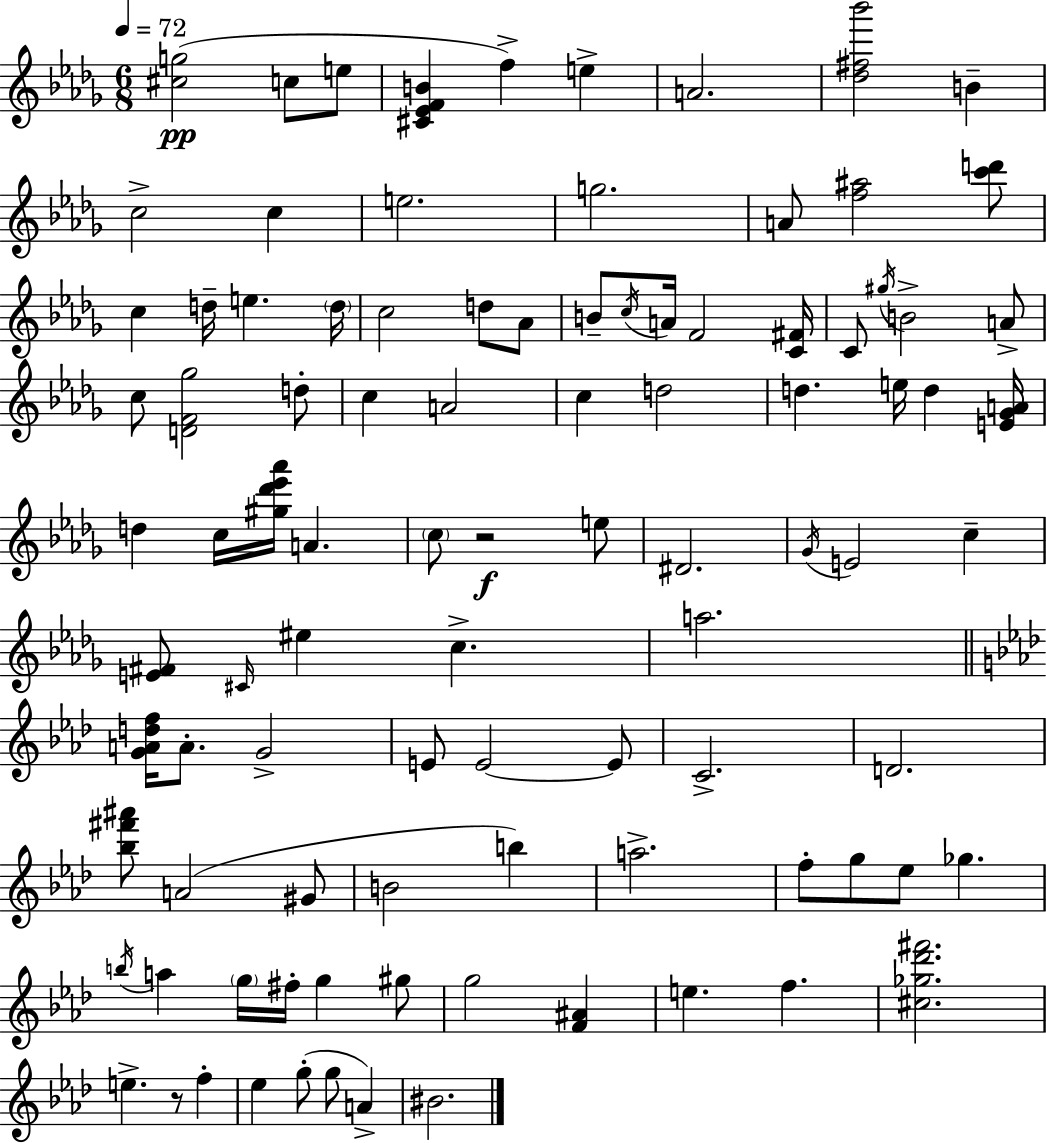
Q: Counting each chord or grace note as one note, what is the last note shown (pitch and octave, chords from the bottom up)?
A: B#4